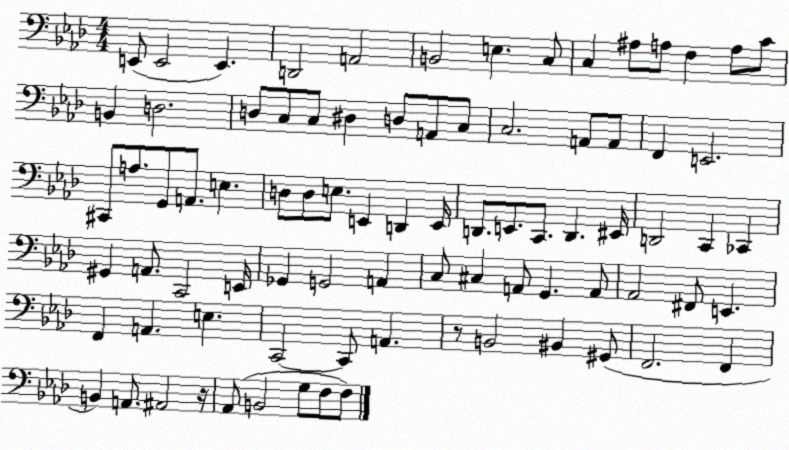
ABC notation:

X:1
T:
M:4/4
L:1/8
K:Ab clef=bass
(=E,, =E,,4 =E,,3) | =D,,4 =A,,4 | =B,,4 =E,3 C, | C,2 ^A, =A, F,2 =A, C |
=B,,2 =D,6 | =D, C, C, ^D,2 =D, =A,, C, | C,6 =A,, =A,, | F,,2 =E,,6 |
^C,, =A,3/2 G,, =A,,3/2 =E,3 | =D, =D, =E,3/2 =E,,2 =D,,2 =E,,/2 | =D,,3/2 =E,,3/2 C,,3/2 =D,,3 ^E,,/2 | =D,,4 C,,2 _C,,2 |
^G,,2 =A,,3/2 C,,4 =E,,/2 | _G,,2 =G,,4 =A,,2 | C, ^C,2 =A,, G,,3 =A,, | A,,4 ^F,, =E,,3 |
F,,2 =A,,3 =E,3 | C,,4- C,, =A,,3 | z =B,,4 ^B,,2 (^G,, | F,,6 F,,2 |
=B,,2) =A,,3/2 ^A,,4 z/2 | (A,, =B,,4 G, F, F,) |]